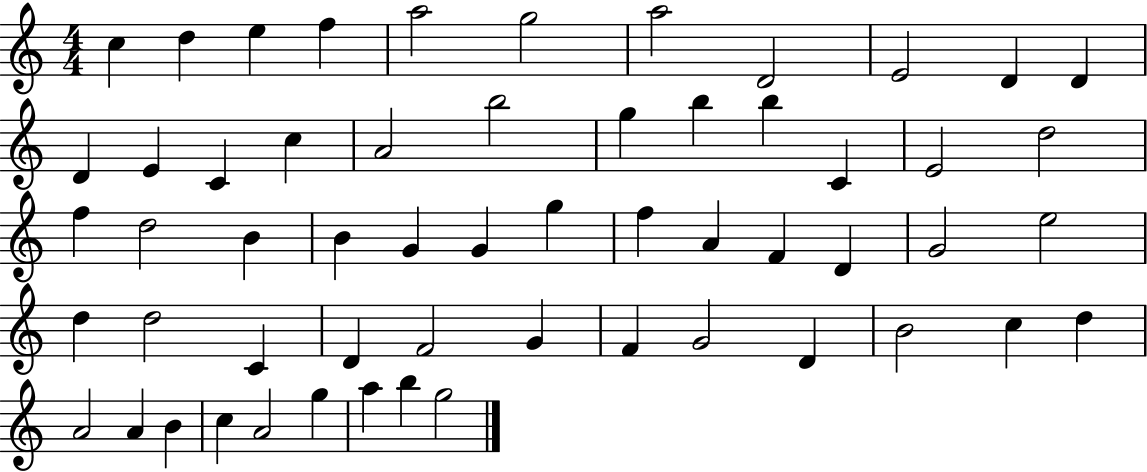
C5/q D5/q E5/q F5/q A5/h G5/h A5/h D4/h E4/h D4/q D4/q D4/q E4/q C4/q C5/q A4/h B5/h G5/q B5/q B5/q C4/q E4/h D5/h F5/q D5/h B4/q B4/q G4/q G4/q G5/q F5/q A4/q F4/q D4/q G4/h E5/h D5/q D5/h C4/q D4/q F4/h G4/q F4/q G4/h D4/q B4/h C5/q D5/q A4/h A4/q B4/q C5/q A4/h G5/q A5/q B5/q G5/h